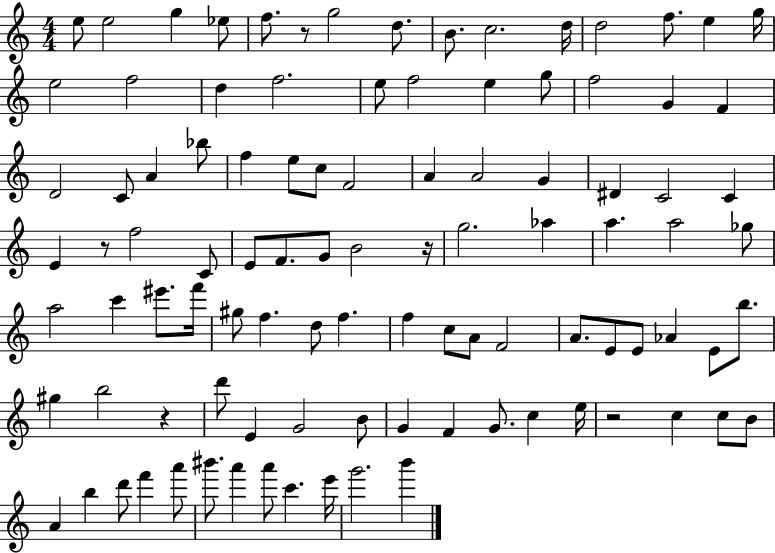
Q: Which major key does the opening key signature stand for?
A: C major